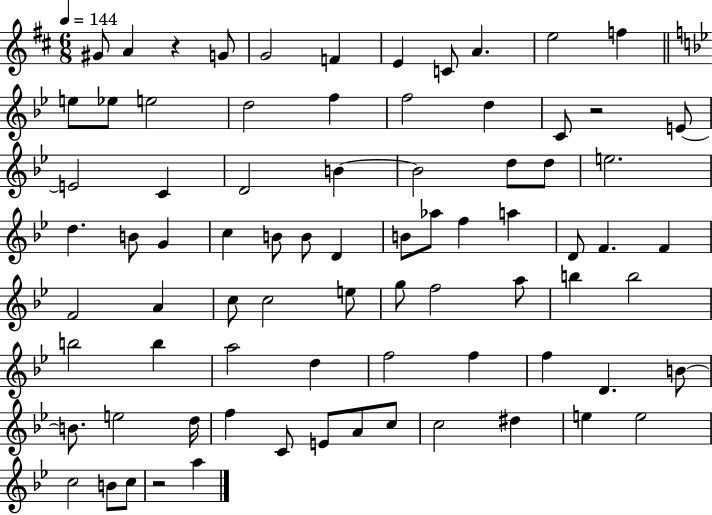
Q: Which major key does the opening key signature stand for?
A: D major